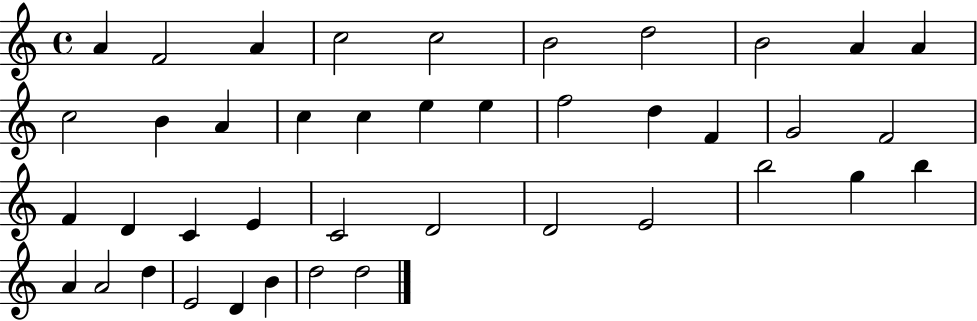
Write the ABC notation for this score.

X:1
T:
M:C
L:1/8
K:C
A2 F4 A2 | c4 c4 | B4 d4 | B4 A2 A2 |
c4 B2 A2 | c2 c2 e2 e2 | f4 d2 F2 | G4 F4 |
F2 D2 C2 E2 | C4 D4 | D4 E4 | b4 g2 b2 |
A2 A4 d2 | E4 D2 B2 | d4 d4 |]